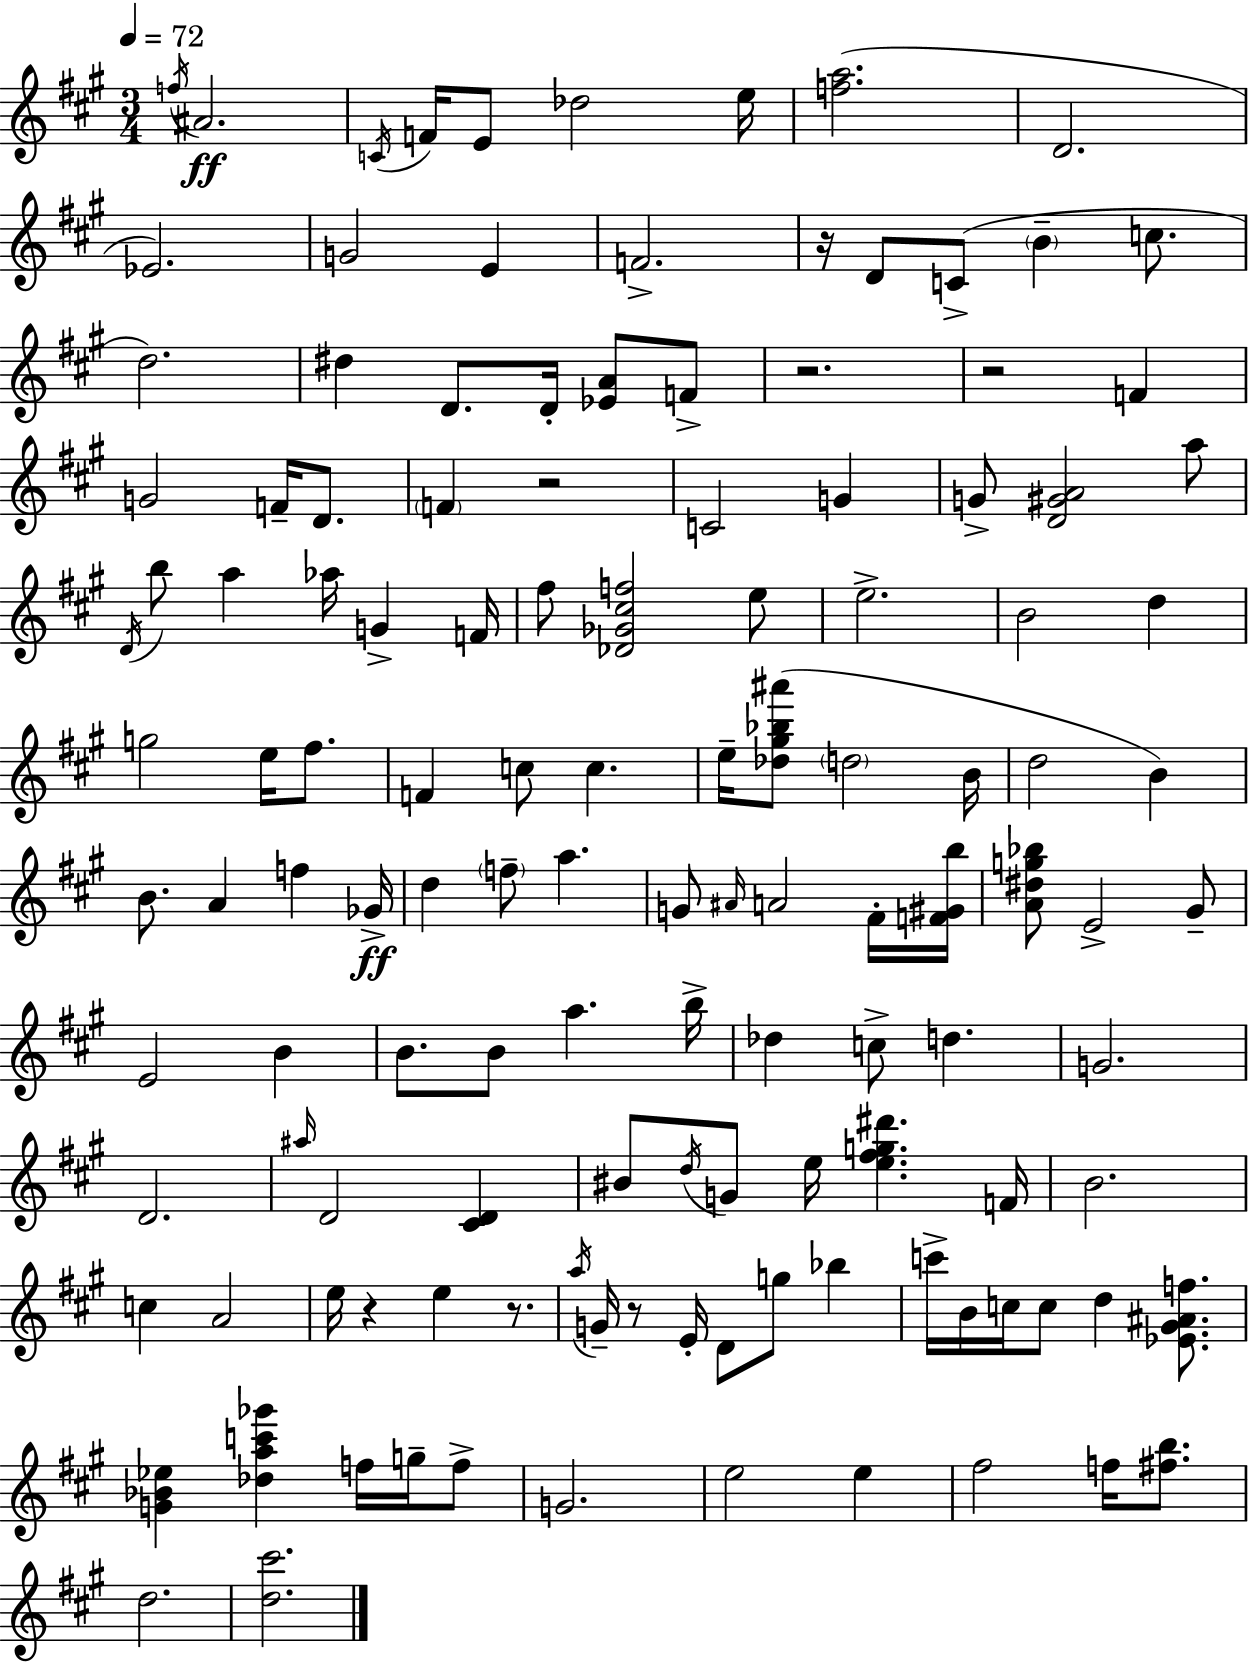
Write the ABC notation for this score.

X:1
T:
M:3/4
L:1/8
Q:1/4=72
K:A
{/=f/2} !ff!^A6 | {/=C/2} =F/2 E _d4 e/2 | ([=fa]6 | D6 |
_E6) | =G4 E2 | !accent!=F6 | z/2 D (!accent!=C !tenuto!B2 =c3/2 |
d6) | ^d2 =D3/2 .=D/2 [_EA] !accent!=F | z6 | z4 =F2 |
=G4 !tenuto!=F/2 D3/2 | =F2 z4 | =C4 =G2 | !accent!=G [D^GA]4 a |
{/D/2} b a2 _a/2 !accent!=G2 =F/2 | f [_D_Gc=f]4 e | !accent!e6 | B4 d2 |
=g4 e/2 f3/2 | =F2 =c =c3 | !tenuto!e/2 ([_dg_b^a'] =d4 =B/2 | d4 B2) |
B3/2 A2 =f2 !ff!!accent!_G/2 | d2 !tenuto!=f a3 | =G {^A/2} =A4 .F/2 [=F^Gb]/2 | [A^d=g_b] !accent!E4 !tenuto!^G |
E4 B2 | B3/2 B a3 !accent!b/2 | _d2 !accent!=c =d3 | =G6 |
D6 | {^a/2} D4 [CD]2 | ^B {/d/2} =G e/2 [ef=g^d']3 =F/2 | B6 |
=c2 A4 | e/2 z2 e2 z3/2 | {/a/2} !tenuto!=G/2 z .E/2 D =g _b2 | !accent!=c'/2 B/2 =c/2 =c d2 [_EG^A=f]3/2 |
[=G_B_e]2 [_da=c'_g']2 =f/2 !tenuto!=g/2 !accent!=f | =G6 | e4 e2 | f4 =f/2 [^fb]3/2 |
d6 | [dc']6 |]